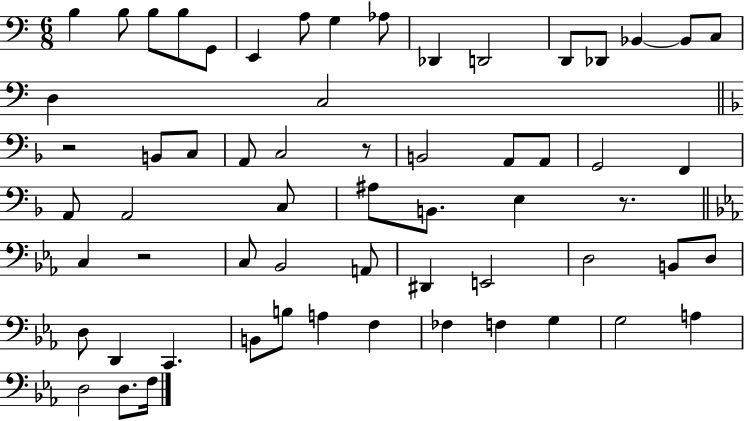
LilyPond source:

{
  \clef bass
  \numericTimeSignature
  \time 6/8
  \key c \major
  b4 b8 b8 b8 g,8 | e,4 a8 g4 aes8 | des,4 d,2 | d,8 des,8 bes,4~ bes,8 c8 | \break d4 c2 | \bar "||" \break \key d \minor r2 b,8 c8 | a,8 c2 r8 | b,2 a,8 a,8 | g,2 f,4 | \break a,8 a,2 c8 | ais8 b,8. e4 r8. | \bar "||" \break \key ees \major c4 r2 | c8 bes,2 a,8 | dis,4 e,2 | d2 b,8 d8 | \break d8 d,4 c,4. | b,8 b8 a4 f4 | fes4 f4 g4 | g2 a4 | \break d2 d8. f16 | \bar "|."
}